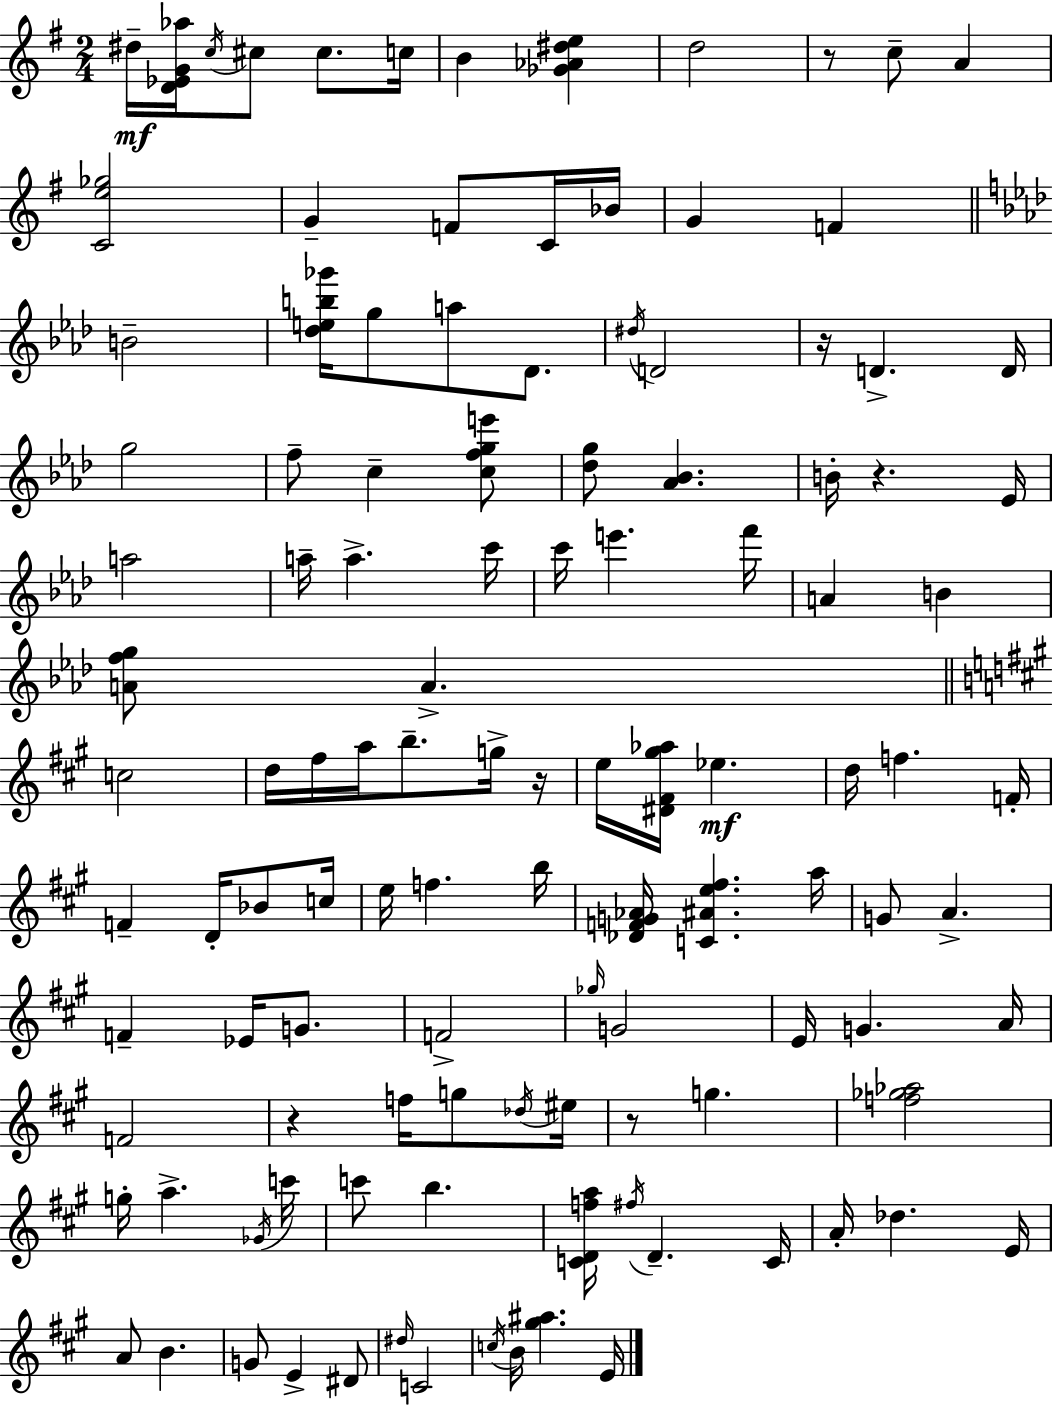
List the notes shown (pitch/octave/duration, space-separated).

D#5/s [D4,Eb4,G4,Ab5]/s {C5/s} C#5/e C#5/e. C5/s B4/q [Gb4,Ab4,D#5,E5]/q D5/h R/e C5/e A4/q [C4,E5,Gb5]/h G4/q F4/e C4/s Bb4/s G4/q F4/q B4/h [Db5,E5,B5,Gb6]/s G5/e A5/e Db4/e. {D#5/s} D4/h R/s D4/q. D4/s G5/h F5/e C5/q [C5,F5,G5,E6]/e [Db5,G5]/e [Ab4,Bb4]/q. B4/s R/q. Eb4/s A5/h A5/s A5/q. C6/s C6/s E6/q. F6/s A4/q B4/q [A4,F5,G5]/e A4/q. C5/h D5/s F#5/s A5/s B5/e. G5/s R/s E5/s [D#4,F#4,G#5,Ab5]/s Eb5/q. D5/s F5/q. F4/s F4/q D4/s Bb4/e C5/s E5/s F5/q. B5/s [Db4,F4,G4,Ab4]/s [C4,A#4,E5,F#5]/q. A5/s G4/e A4/q. F4/q Eb4/s G4/e. F4/h {Gb5/s} G4/h E4/s G4/q. A4/s F4/h R/q F5/s G5/e {Db5/s} E#5/s R/e G5/q. [F5,Gb5,Ab5]/h G5/s A5/q. {Gb4/s} C6/s C6/e B5/q. [C4,D4,F5,A5]/s {F#5/s} D4/q. C4/s A4/s Db5/q. E4/s A4/e B4/q. G4/e E4/q D#4/e {D#5/s} C4/h {C5/s} B4/s [G#5,A#5]/q. E4/s